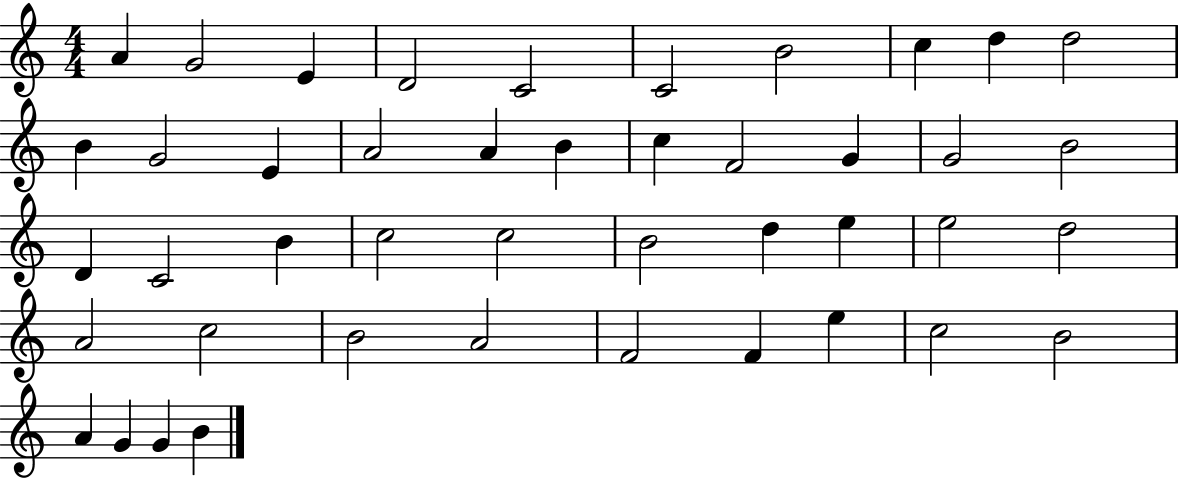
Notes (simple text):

A4/q G4/h E4/q D4/h C4/h C4/h B4/h C5/q D5/q D5/h B4/q G4/h E4/q A4/h A4/q B4/q C5/q F4/h G4/q G4/h B4/h D4/q C4/h B4/q C5/h C5/h B4/h D5/q E5/q E5/h D5/h A4/h C5/h B4/h A4/h F4/h F4/q E5/q C5/h B4/h A4/q G4/q G4/q B4/q